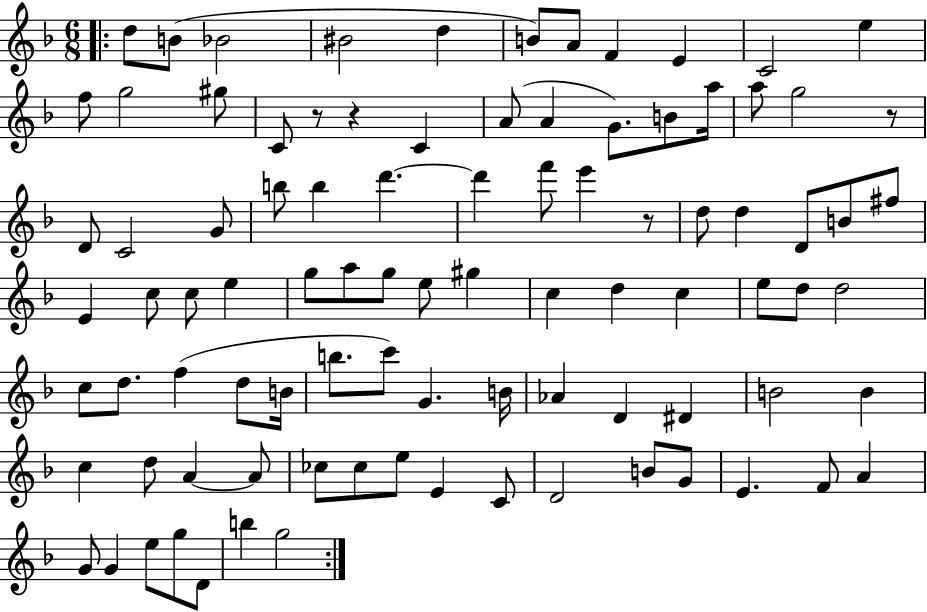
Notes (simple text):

D5/e B4/e Bb4/h B#4/h D5/q B4/e A4/e F4/q E4/q C4/h E5/q F5/e G5/h G#5/e C4/e R/e R/q C4/q A4/e A4/q G4/e. B4/e A5/s A5/e G5/h R/e D4/e C4/h G4/e B5/e B5/q D6/q. D6/q F6/e E6/q R/e D5/e D5/q D4/e B4/e F#5/e E4/q C5/e C5/e E5/q G5/e A5/e G5/e E5/e G#5/q C5/q D5/q C5/q E5/e D5/e D5/h C5/e D5/e. F5/q D5/e B4/s B5/e. C6/e G4/q. B4/s Ab4/q D4/q D#4/q B4/h B4/q C5/q D5/e A4/q A4/e Cb5/e Cb5/e E5/e E4/q C4/e D4/h B4/e G4/e E4/q. F4/e A4/q G4/e G4/q E5/e G5/e D4/e B5/q G5/h